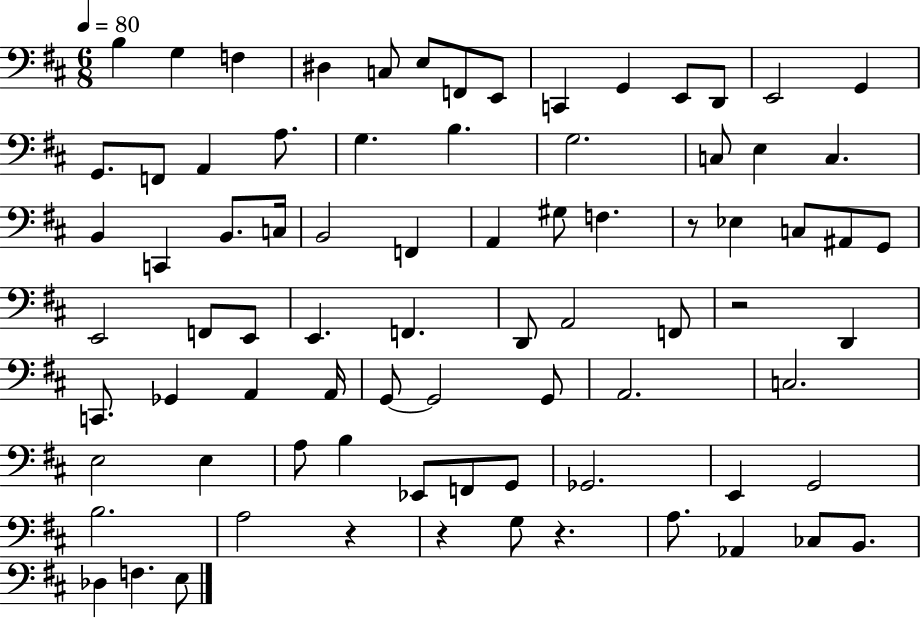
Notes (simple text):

B3/q G3/q F3/q D#3/q C3/e E3/e F2/e E2/e C2/q G2/q E2/e D2/e E2/h G2/q G2/e. F2/e A2/q A3/e. G3/q. B3/q. G3/h. C3/e E3/q C3/q. B2/q C2/q B2/e. C3/s B2/h F2/q A2/q G#3/e F3/q. R/e Eb3/q C3/e A#2/e G2/e E2/h F2/e E2/e E2/q. F2/q. D2/e A2/h F2/e R/h D2/q C2/e. Gb2/q A2/q A2/s G2/e G2/h G2/e A2/h. C3/h. E3/h E3/q A3/e B3/q Eb2/e F2/e G2/e Gb2/h. E2/q G2/h B3/h. A3/h R/q R/q G3/e R/q. A3/e. Ab2/q Cb3/e B2/e. Db3/q F3/q. E3/e